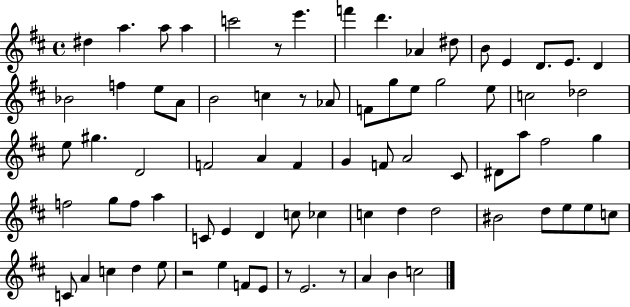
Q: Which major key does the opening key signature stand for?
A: D major